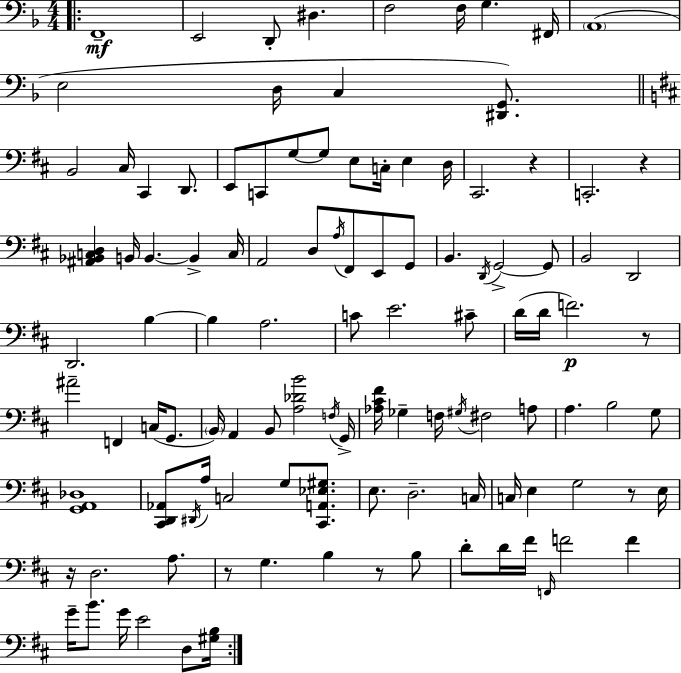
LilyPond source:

{
  \clef bass
  \numericTimeSignature
  \time 4/4
  \key f \major
  \repeat volta 2 { \bar ".|:" f,1--\mf | e,2 d,8-. dis4. | f2 f16 g4. fis,16 | \parenthesize a,1( | \break e2 d16 c4 <dis, g,>8.) | \bar "||" \break \key b \minor b,2 cis16 cis,4 d,8. | e,8 c,8 g8~ g8 e8 c16-. e4 d16 | cis,2. r4 | c,2.-. r4 | \break <ais, bes, c d>4 b,16 b,4.~ b,4-> c16 | a,2 d8 \acciaccatura { a16 } fis,8 e,8 g,8 | b,4. \acciaccatura { d,16 } g,2->~ g,8 | b,2 d,2 | \break d,2. b4~ | b4 a2. | c'8 e'2. cis'8-- | d'16( d'16 f'2.\p) r8 | \break ais'2-- f,4 c16( g,8. | \parenthesize b,16) a,4 b,8 <a des' b'>2 \acciaccatura { f16 } g,16-> | <aes cis' fis'>16 ges4-- f16 \acciaccatura { gis16 } fis2 a8 | a4. b2 g8 | \break <g, a, des>1 | <cis, d, aes,>8 \acciaccatura { dis,16 } a16 c2 g8 <cis, a, ees gis>8. | e8. d2.-- c16 | c16 e4 g2 r8 e16 | \break r16 d2. a8. | r8 g4. b4 r8 b8 | d'8-. d'16 fis'16 \grace { f,16 } f'2 f'4 | g'16-- b'8. g'16 e'2 d8 <gis b>16 | \break }
}